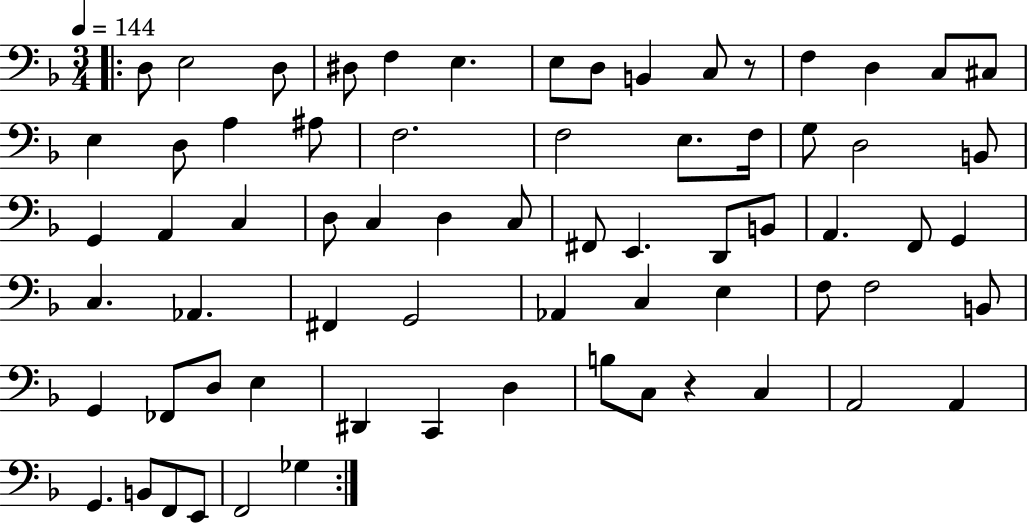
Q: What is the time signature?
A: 3/4